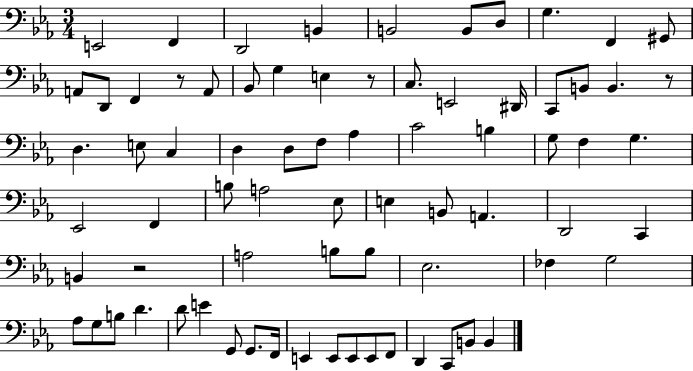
E2/h F2/q D2/h B2/q B2/h B2/e D3/e G3/q. F2/q G#2/e A2/e D2/e F2/q R/e A2/e Bb2/e G3/q E3/q R/e C3/e. E2/h D#2/s C2/e B2/e B2/q. R/e D3/q. E3/e C3/q D3/q D3/e F3/e Ab3/q C4/h B3/q G3/e F3/q G3/q. Eb2/h F2/q B3/e A3/h Eb3/e E3/q B2/e A2/q. D2/h C2/q B2/q R/h A3/h B3/e B3/e Eb3/h. Fb3/q G3/h Ab3/e G3/e B3/e D4/q. D4/e E4/q G2/e G2/e. F2/s E2/q E2/e E2/e E2/e F2/e D2/q C2/e B2/e B2/q